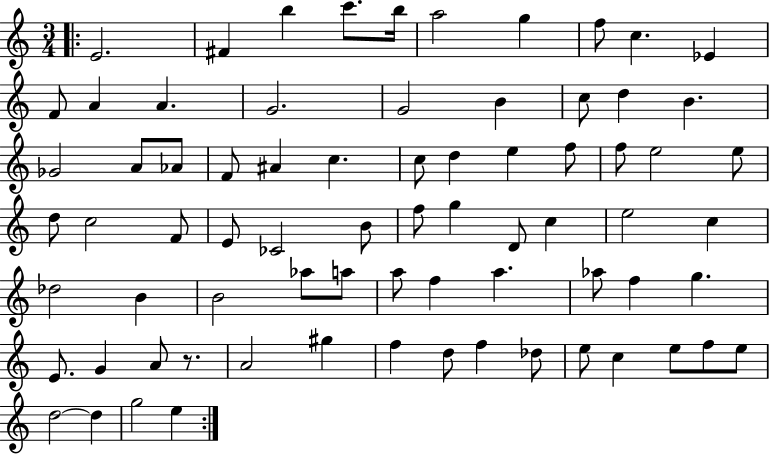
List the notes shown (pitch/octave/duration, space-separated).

E4/h. F#4/q B5/q C6/e. B5/s A5/h G5/q F5/e C5/q. Eb4/q F4/e A4/q A4/q. G4/h. G4/h B4/q C5/e D5/q B4/q. Gb4/h A4/e Ab4/e F4/e A#4/q C5/q. C5/e D5/q E5/q F5/e F5/e E5/h E5/e D5/e C5/h F4/e E4/e Cb4/h B4/e F5/e G5/q D4/e C5/q E5/h C5/q Db5/h B4/q B4/h Ab5/e A5/e A5/e F5/q A5/q. Ab5/e F5/q G5/q. E4/e. G4/q A4/e R/e. A4/h G#5/q F5/q D5/e F5/q Db5/e E5/e C5/q E5/e F5/e E5/e D5/h D5/q G5/h E5/q